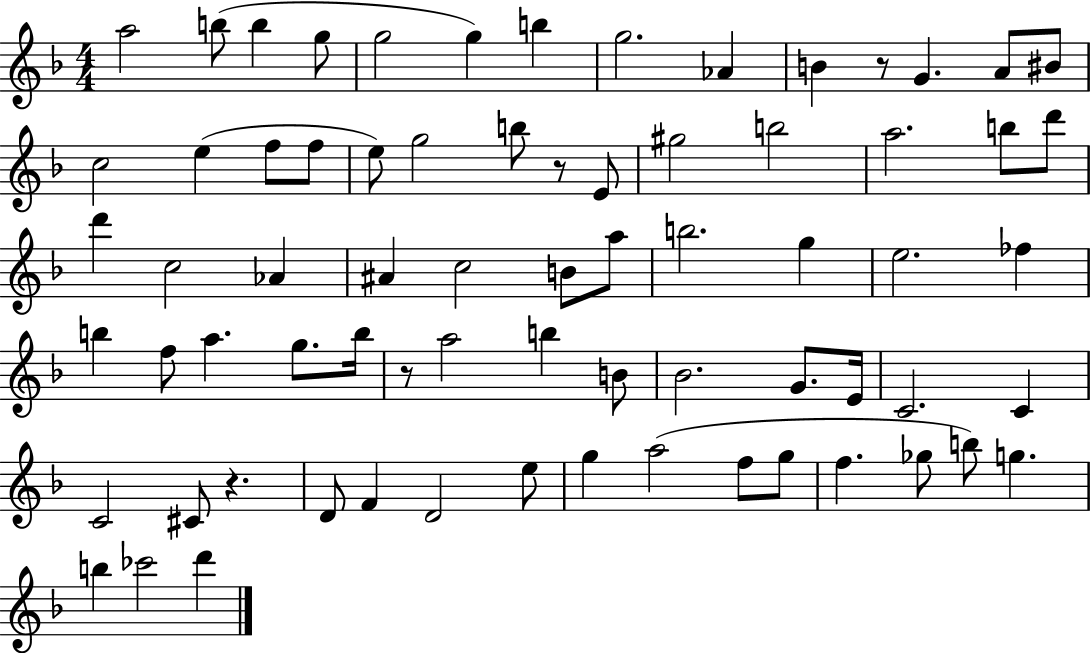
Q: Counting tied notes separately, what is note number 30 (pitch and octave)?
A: A#4